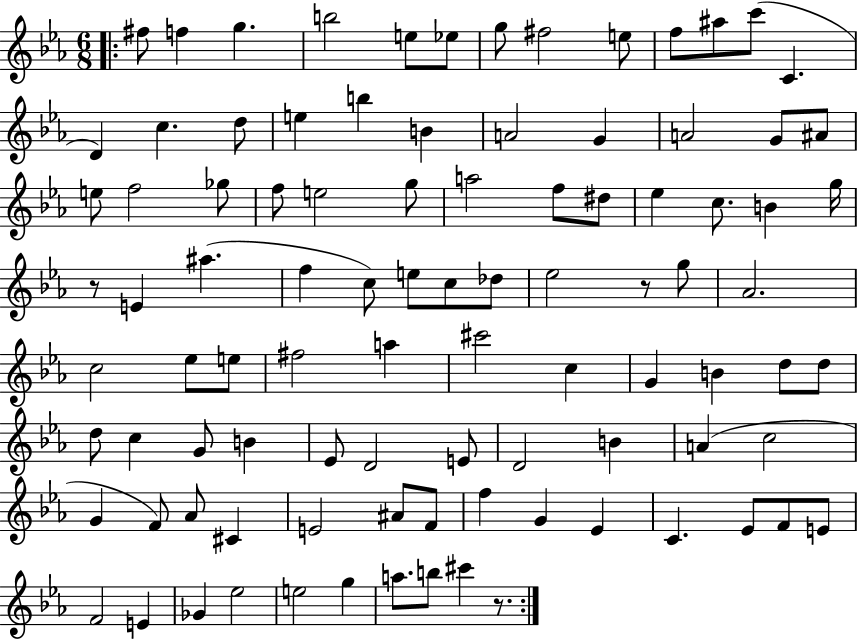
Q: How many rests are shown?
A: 3